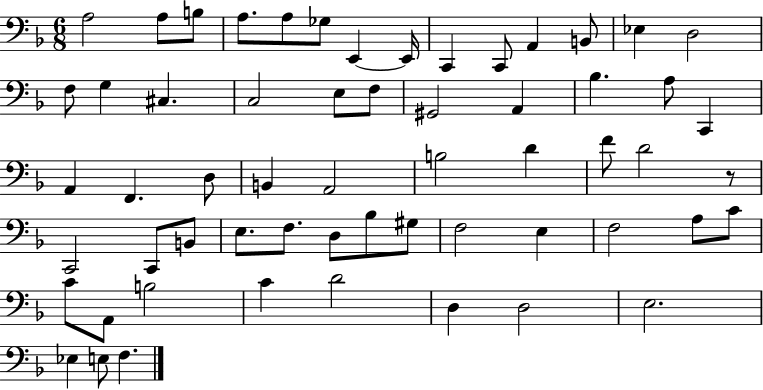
A3/h A3/e B3/e A3/e. A3/e Gb3/e E2/q E2/s C2/q C2/e A2/q B2/e Eb3/q D3/h F3/e G3/q C#3/q. C3/h E3/e F3/e G#2/h A2/q Bb3/q. A3/e C2/q A2/q F2/q. D3/e B2/q A2/h B3/h D4/q F4/e D4/h R/e C2/h C2/e B2/e E3/e. F3/e. D3/e Bb3/e G#3/e F3/h E3/q F3/h A3/e C4/e C4/e A2/e B3/h C4/q D4/h D3/q D3/h E3/h. Eb3/q E3/e F3/q.